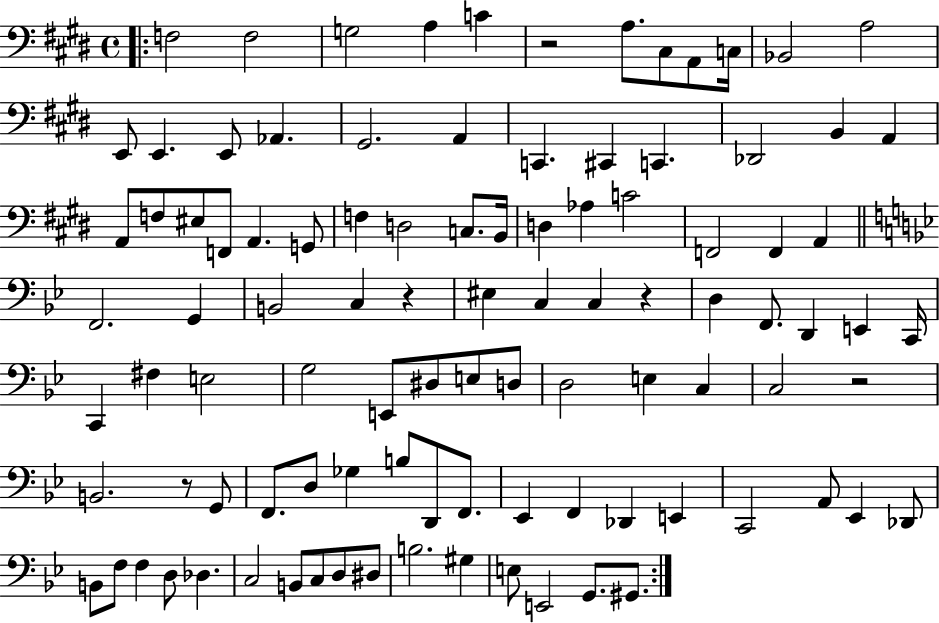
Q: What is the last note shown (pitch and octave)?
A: G#2